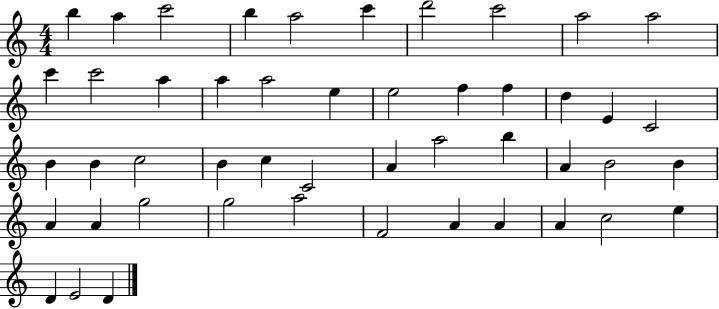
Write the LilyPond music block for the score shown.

{
  \clef treble
  \numericTimeSignature
  \time 4/4
  \key c \major
  b''4 a''4 c'''2 | b''4 a''2 c'''4 | d'''2 c'''2 | a''2 a''2 | \break c'''4 c'''2 a''4 | a''4 a''2 e''4 | e''2 f''4 f''4 | d''4 e'4 c'2 | \break b'4 b'4 c''2 | b'4 c''4 c'2 | a'4 a''2 b''4 | a'4 b'2 b'4 | \break a'4 a'4 g''2 | g''2 a''2 | f'2 a'4 a'4 | a'4 c''2 e''4 | \break d'4 e'2 d'4 | \bar "|."
}